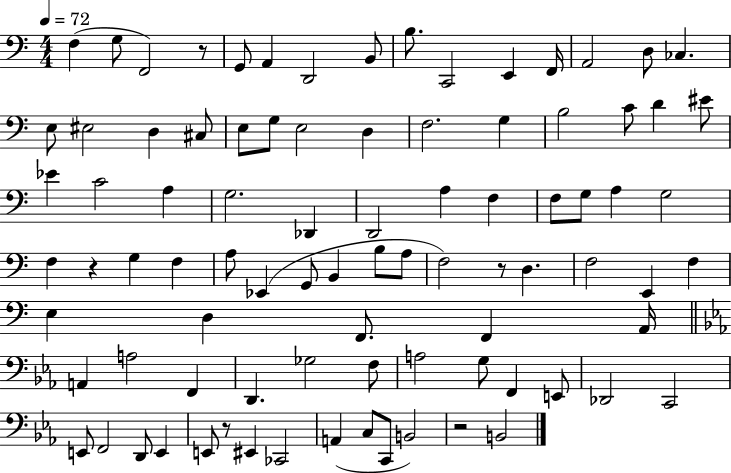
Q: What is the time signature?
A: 4/4